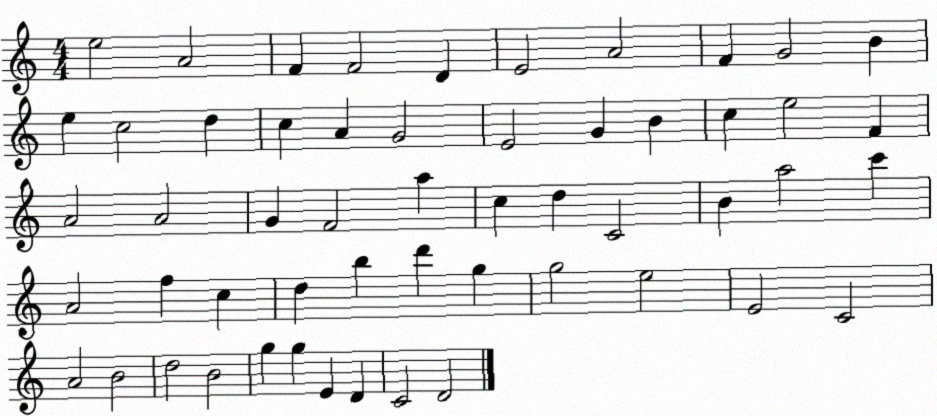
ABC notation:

X:1
T:
M:4/4
L:1/8
K:C
e4 A4 | F2 F4 D2 | E4 A4 | F2 G4 B2 |
e2 c4 d2 | c2 A2 G4 | E4 G2 B2 | c2 e4 F2 |
A4 A4 | G2 F4 a2 | c2 d2 C4 | B2 a4 c'2 |
A4 f2 c2 | d2 b2 d'2 g2 | g4 e4 | E4 C4 |
A4 B4 | d4 B4 | g2 g2 E2 D2 | C4 D4 |]